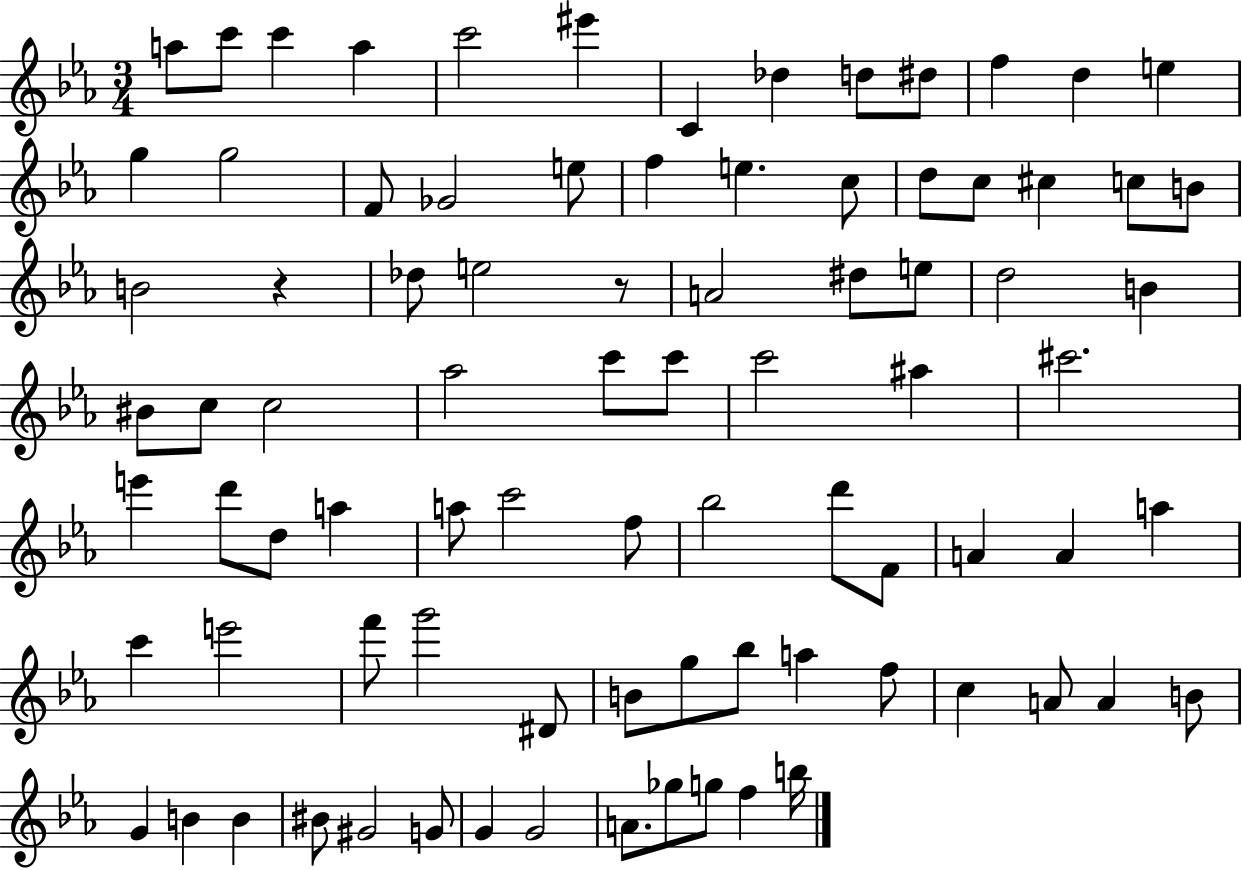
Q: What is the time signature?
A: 3/4